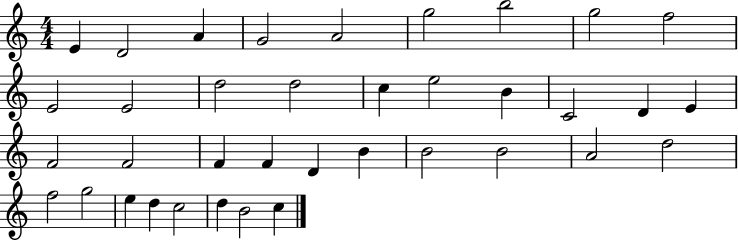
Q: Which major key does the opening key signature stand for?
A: C major